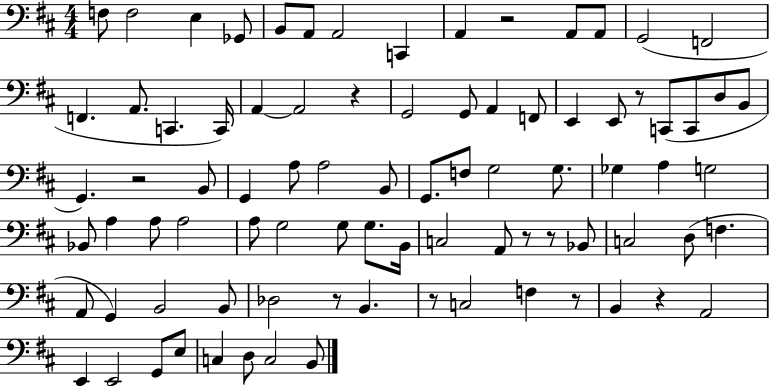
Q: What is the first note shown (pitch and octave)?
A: F3